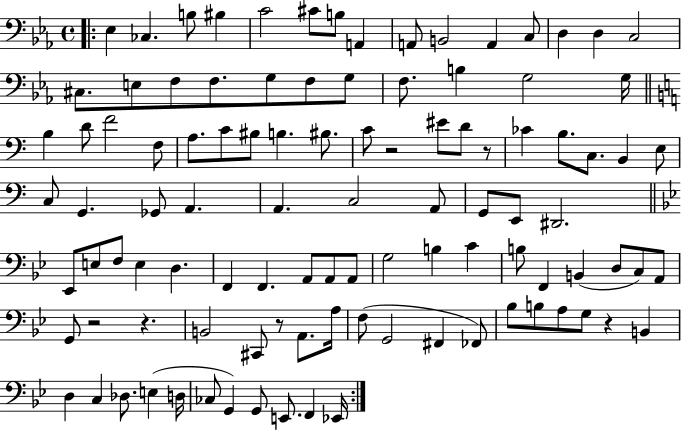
{
  \clef bass
  \time 4/4
  \defaultTimeSignature
  \key ees \major
  \repeat volta 2 { \bar ".|:" ees4 ces4. b8 bis4 | c'2 cis'8 b8 a,4 | a,8 b,2 a,4 c8 | d4 d4 c2 | \break cis8. e8 f8 f8. g8 f8 g8 | f8. b4 g2 g16 | \bar "||" \break \key a \minor b4 d'8 f'2 f8 | a8. c'8 bis8 b4. bis8. | c'8 r2 eis'8 d'8 r8 | ces'4 b8. c8. b,4 e8 | \break c8 g,4. ges,8 a,4. | a,4. c2 a,8 | g,8 e,8 dis,2. | \bar "||" \break \key bes \major ees,8 e8 f8 e4 d4. | f,4 f,4. a,8 a,8 a,8 | g2 b4 c'4 | b8 f,4 b,4( d8 c8) a,8 | \break g,8 r2 r4. | b,2 cis,8 r8 a,8. a16 | f8( g,2 fis,4 fes,8) | bes8 b8 a8 g8 r4 b,4 | \break d4 c4 des8. e4( d16 | ces8 g,4) g,8 e,8. f,4 ees,16 | }
}